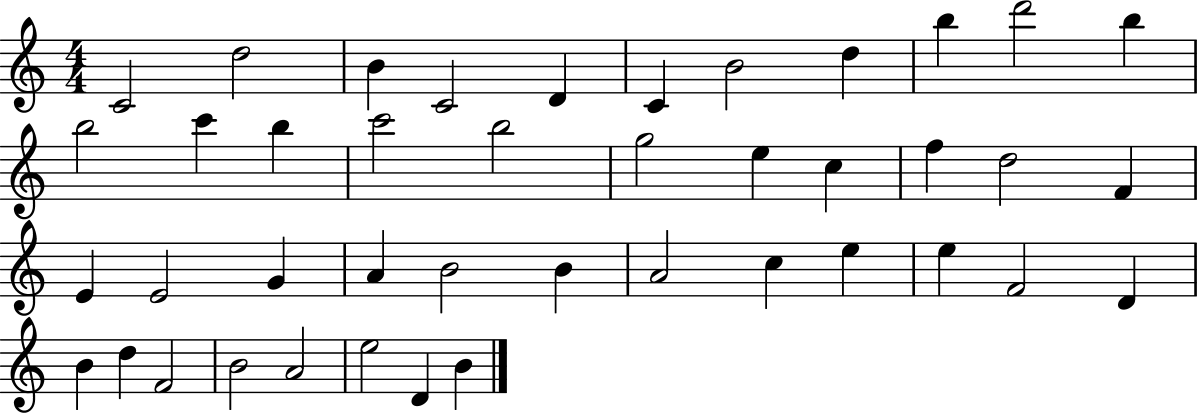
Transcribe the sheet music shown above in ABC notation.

X:1
T:
M:4/4
L:1/8
K:C
C4 d4 | B2 C4 D2 | C2 B4 d2 | b2 d'4 b2 |
b4 c'2 b2 | c'4 b4 | g4 e2 c2 | f2 d4 F2 |
E2 E4 G2 | A2 B4 B2 | A4 c2 e2 | e2 F4 D2 |
B2 d2 F4 | B4 A4 | e4 D2 B2 |]